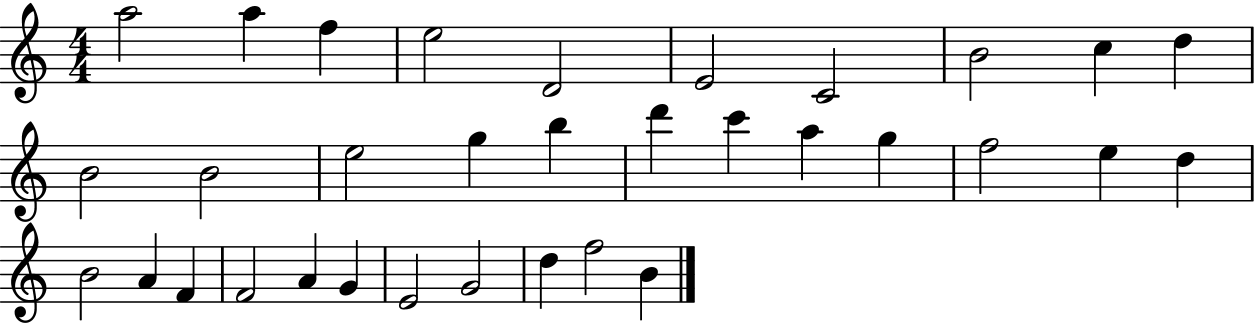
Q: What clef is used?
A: treble